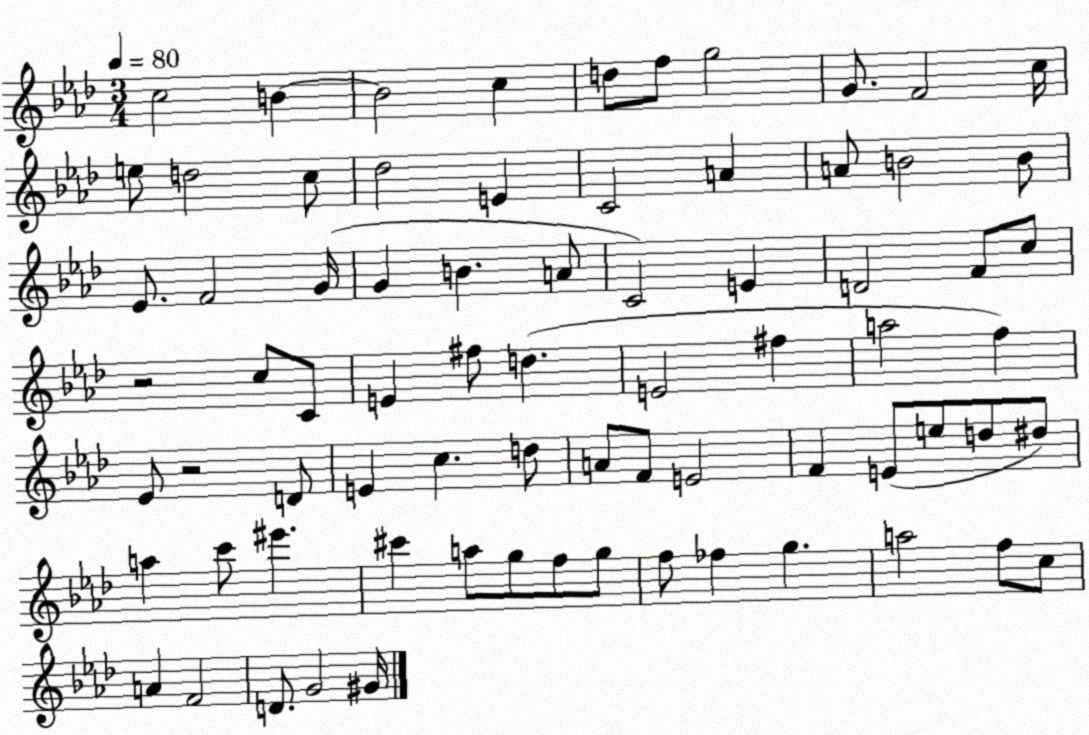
X:1
T:
M:3/4
L:1/8
Q:1/4=80
K:Ab
c4 =B2- | =B4 c2 | =d f g4 | G3/2 F4 c/2 |
=e =d4 c | d4 =E2 | C4 =A2 | =A =B4 =B |
E3/2 F4 (G/2 | G2 =B3 =A | C4) =E2 | =D4 F c |
z4 c C | =E2 ^f (=d3 | =E4 ^f2 | =a4 f2) |
E z4 =D | =E2 c3 =d | =A F =E4 | F2 (=E =e =d ^d) |
=a2 c' ^e'3 | ^c'2 =a g f g | f _f2 g3 | =a4 f c |
=A2 F4 | =D3/2 G4 ^G/2 |]